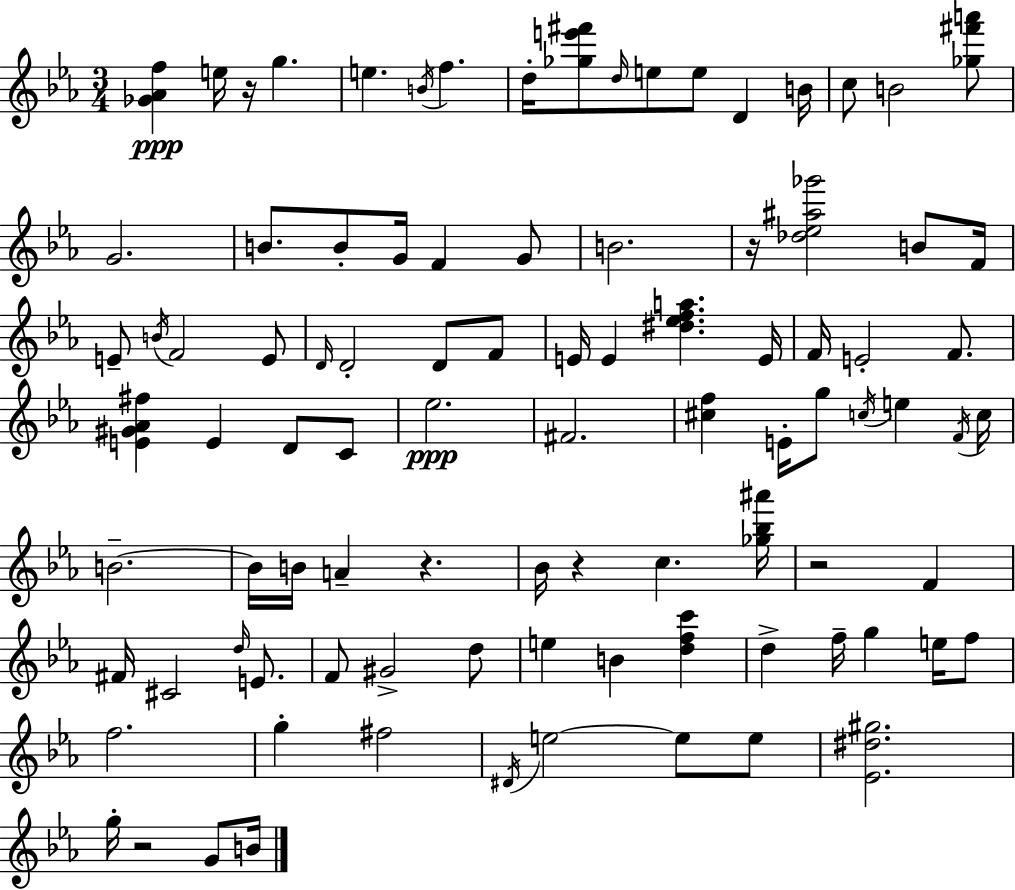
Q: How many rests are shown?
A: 6